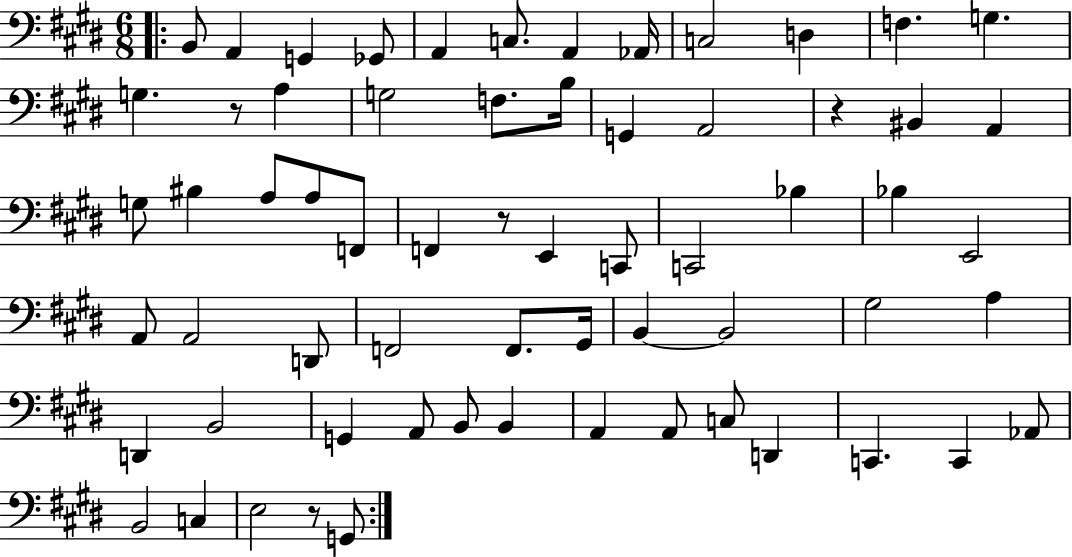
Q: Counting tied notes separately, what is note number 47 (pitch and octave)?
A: A2